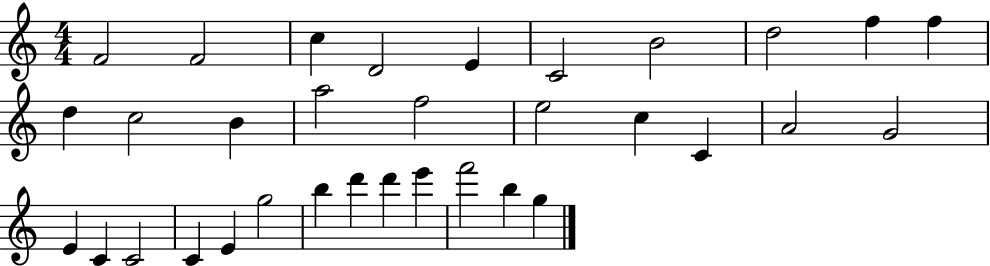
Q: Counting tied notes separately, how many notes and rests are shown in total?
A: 33